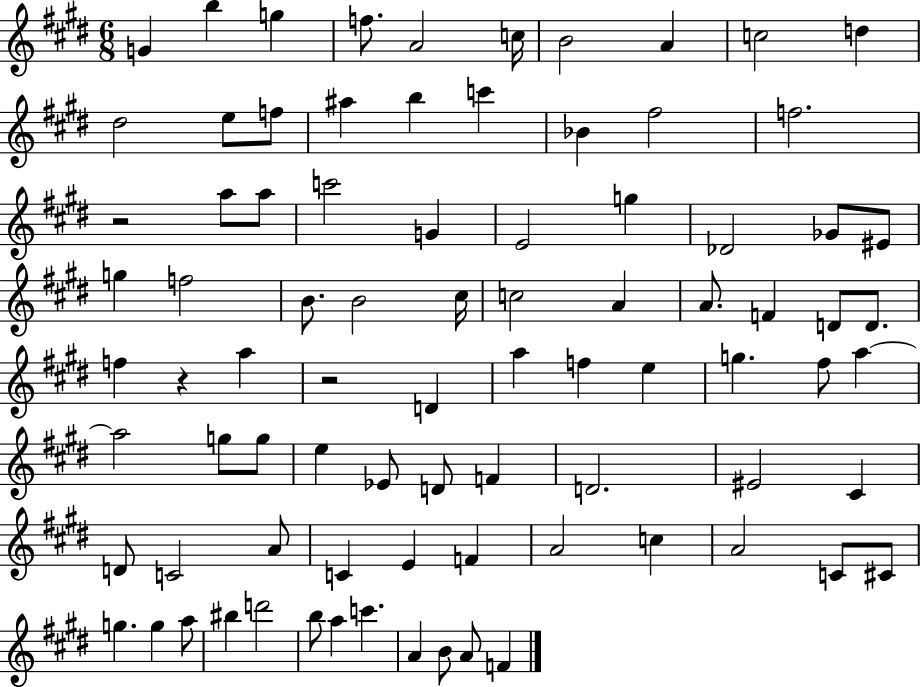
{
  \clef treble
  \numericTimeSignature
  \time 6/8
  \key e \major
  g'4 b''4 g''4 | f''8. a'2 c''16 | b'2 a'4 | c''2 d''4 | \break dis''2 e''8 f''8 | ais''4 b''4 c'''4 | bes'4 fis''2 | f''2. | \break r2 a''8 a''8 | c'''2 g'4 | e'2 g''4 | des'2 ges'8 eis'8 | \break g''4 f''2 | b'8. b'2 cis''16 | c''2 a'4 | a'8. f'4 d'8 d'8. | \break f''4 r4 a''4 | r2 d'4 | a''4 f''4 e''4 | g''4. fis''8 a''4~ | \break a''2 g''8 g''8 | e''4 ees'8 d'8 f'4 | d'2. | eis'2 cis'4 | \break d'8 c'2 a'8 | c'4 e'4 f'4 | a'2 c''4 | a'2 c'8 cis'8 | \break g''4. g''4 a''8 | bis''4 d'''2 | b''8 a''4 c'''4. | a'4 b'8 a'8 f'4 | \break \bar "|."
}